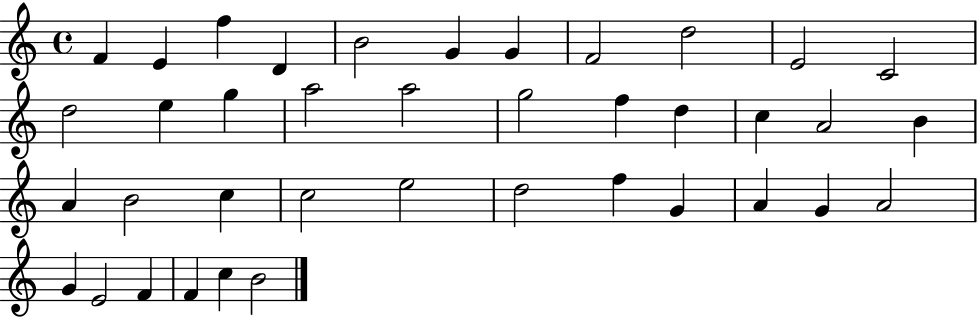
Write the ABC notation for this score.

X:1
T:
M:C
L:1/8
K:C
F2 E2 f2 D2 | B4 G2 G2 | F4 d4 | E4 C4 |
d4 e2 g2 | a4 a4 | g4 f2 d2 | c2 A4 B2 |
A2 B4 c2 | c4 e4 | d4 f2 G2 | A2 G2 A4 |
G2 E4 F2 | F2 c2 B4 |]